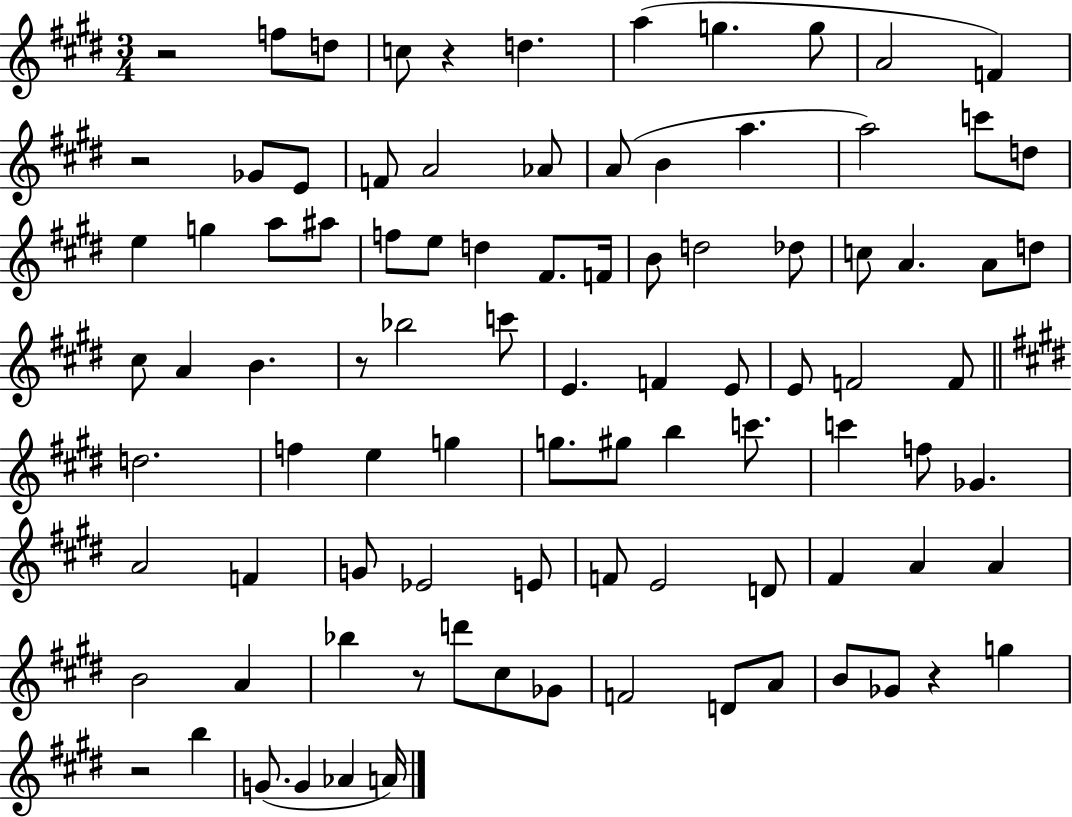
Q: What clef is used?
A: treble